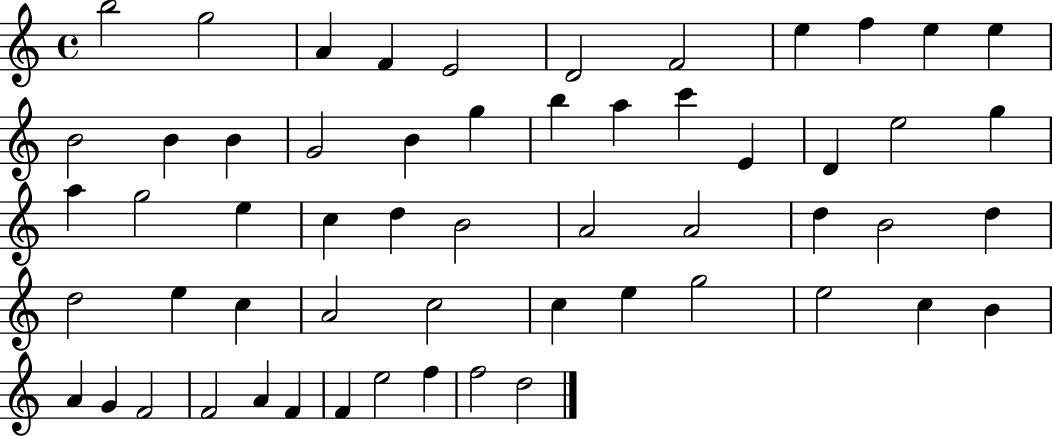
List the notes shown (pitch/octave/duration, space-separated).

B5/h G5/h A4/q F4/q E4/h D4/h F4/h E5/q F5/q E5/q E5/q B4/h B4/q B4/q G4/h B4/q G5/q B5/q A5/q C6/q E4/q D4/q E5/h G5/q A5/q G5/h E5/q C5/q D5/q B4/h A4/h A4/h D5/q B4/h D5/q D5/h E5/q C5/q A4/h C5/h C5/q E5/q G5/h E5/h C5/q B4/q A4/q G4/q F4/h F4/h A4/q F4/q F4/q E5/h F5/q F5/h D5/h